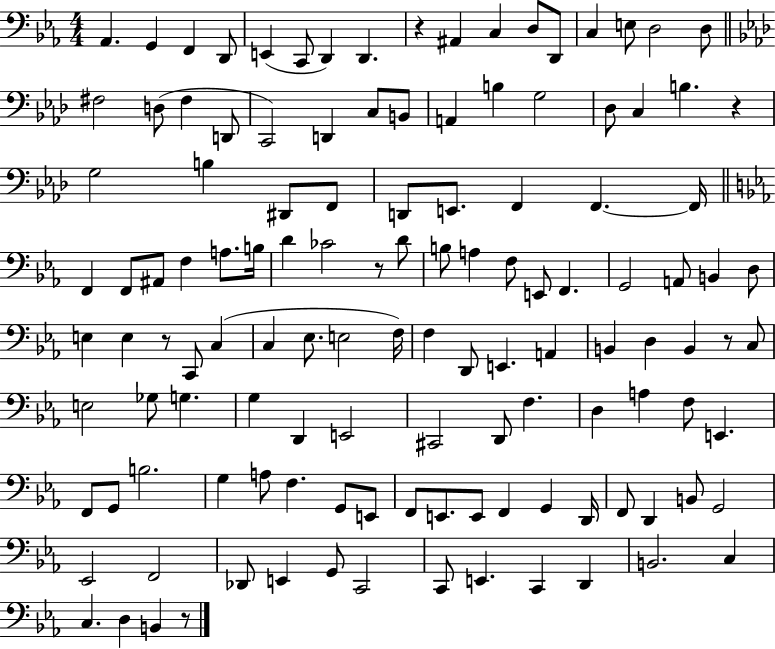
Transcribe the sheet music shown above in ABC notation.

X:1
T:
M:4/4
L:1/8
K:Eb clef=bass
A,,3 G,,2 F,,2 D,, | (=E,,2 C,, D,,2) D,,3 | z2 ^A,,2 C,2 D, D,, | C,2 =E, D,4 D, ||
K:Fm clef=bass
^F,4 (=D, ^F,2 =D,, | C,,4) =D,,2 C, =B,, | =A,,2 =B,2 G,4 | D, C,2 =B,3 z2 |
G,4 =B,2 ^D,, F,, | =D,, =E,,3/2 F,,2 F,,3- F,,/2 ||
K:Eb clef=bass
F,,2 F,, ^A,, F,2 =A,3/2 =B,/2 | D2 _C4 z D | =B, =A,2 F, =E,, F,,3 | G,,4 =A,, =B,,2 D, |
=E,2 =E,2 z C,, (C,2 | C,2 E,3/2 =E,4 F,/2) | F,2 D,, =E,,3 =A,,2 | =B,,2 D,2 =B,,2 z C, |
=E,4 _G, =G,3 | G,2 D,,2 =E,,4 | ^C,,4 D,, F,3 | D,2 =A,2 F, =E,,3 |
F,, G,, =B,6 | G,2 =A, F,3 G,, =E,, | F,, =E,,3/2 =E,, F,,2 G,,2 D,,/2 | F,, D,,2 =B,, G,,4 |
E,,4 F,,4 | _D,, =E,,2 G,, C,,4 | C,, =E,,3 C,,2 D,,2 | =B,,6 C,2 |
C,3 D,2 =B,,2 z |]